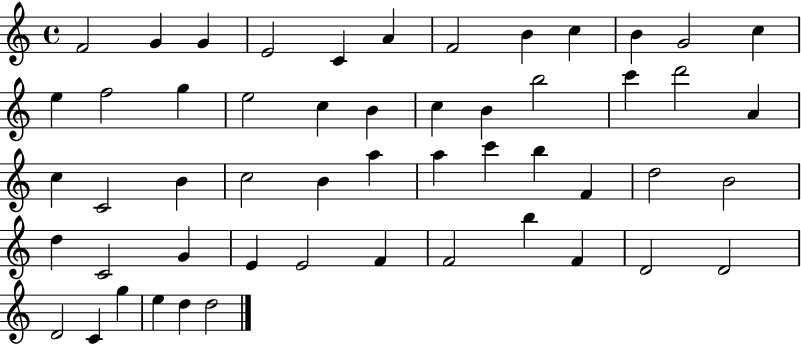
X:1
T:
M:C
L:1/8
K:C
F4 G2 G2 | E4 C2 A2 | F4 B2 c2 | B2 G4 c2 |
e2 f4 g2 | e4 c2 B2 | c2 B2 b4 | c'2 d'4 A2 |
c2 C4 B2 | c4 B2 a2 | a2 c'2 b2 F2 | d4 B4 |
d2 C4 G2 | E2 E4 F2 | F4 b2 F2 | D4 D4 |
D4 C2 g2 | e2 d2 d4 |]